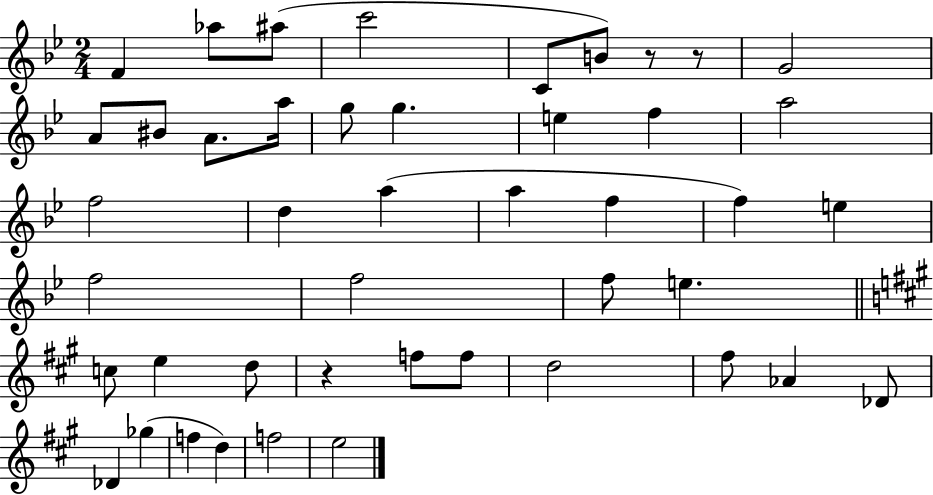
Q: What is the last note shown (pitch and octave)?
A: E5